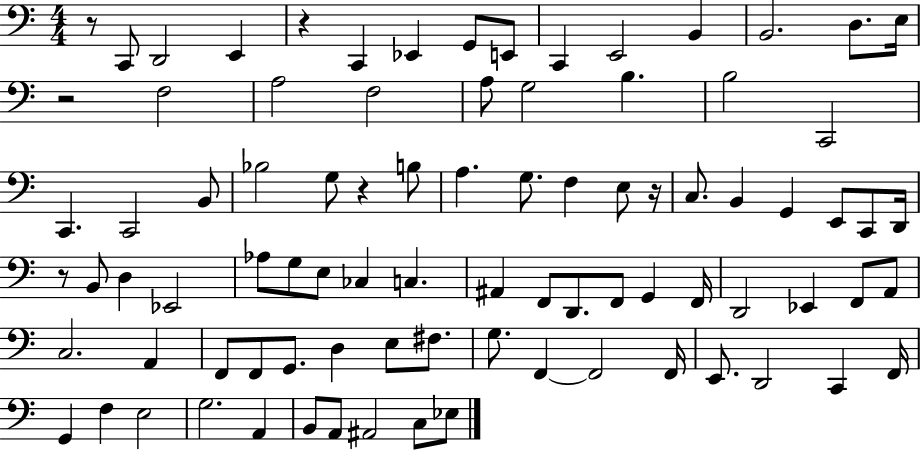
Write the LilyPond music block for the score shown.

{
  \clef bass
  \numericTimeSignature
  \time 4/4
  \key c \major
  r8 c,8 d,2 e,4 | r4 c,4 ees,4 g,8 e,8 | c,4 e,2 b,4 | b,2. d8. e16 | \break r2 f2 | a2 f2 | a8 g2 b4. | b2 c,2 | \break c,4. c,2 b,8 | bes2 g8 r4 b8 | a4. g8. f4 e8 r16 | c8. b,4 g,4 e,8 c,8 d,16 | \break r8 b,8 d4 ees,2 | aes8 g8 e8 ces4 c4. | ais,4 f,8 d,8. f,8 g,4 f,16 | d,2 ees,4 f,8 a,8 | \break c2. a,4 | f,8 f,8 g,8. d4 e8 fis8. | g8. f,4~ f,2 f,16 | e,8. d,2 c,4 f,16 | \break g,4 f4 e2 | g2. a,4 | b,8 a,8 ais,2 c8 ees8 | \bar "|."
}